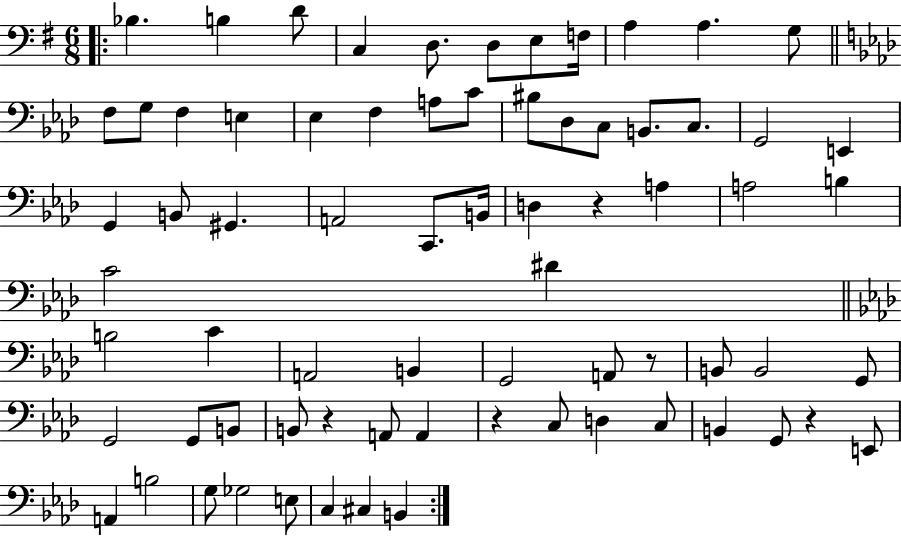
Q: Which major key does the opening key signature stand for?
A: G major